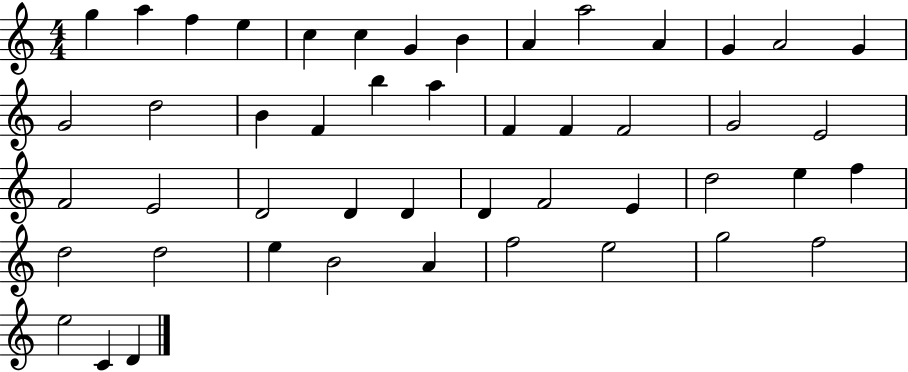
X:1
T:
M:4/4
L:1/8
K:C
g2 a2 f2 e2 | c2 c2 G2 B2 | A2 a4 A2 | G2 A4 G2 |
G4 d4 | B2 F2 b2 a2 | F2 F2 F4 | G4 E4 |
F4 E4 | D4 D2 D2 | D2 F4 E2 | d4 e2 f2 |
d4 d4 | e2 B4 A2 | f4 e4 | g4 f4 |
e4 C2 D2 |]